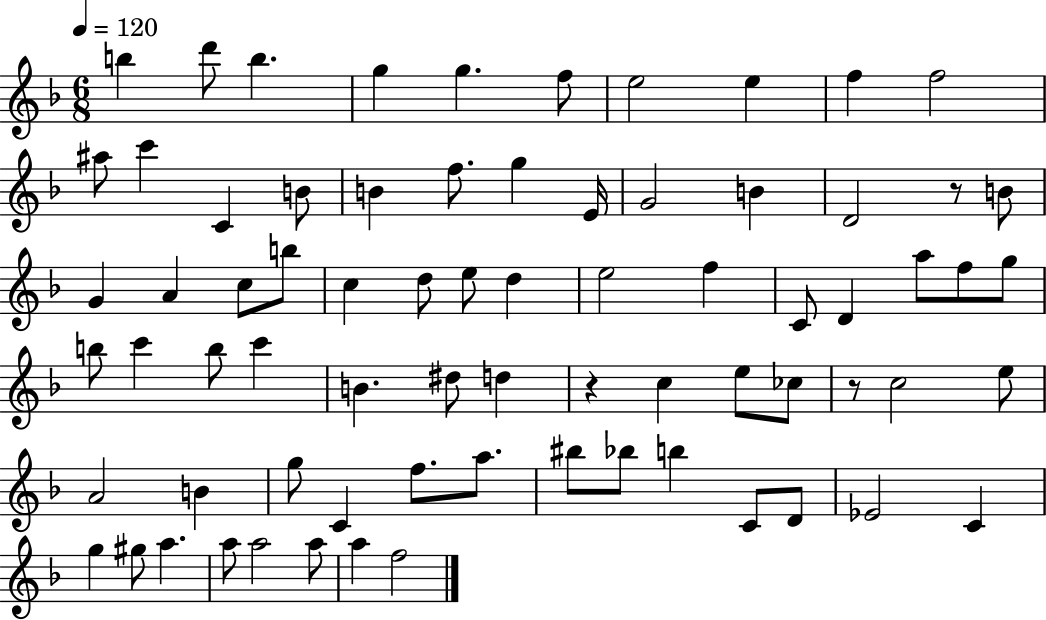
{
  \clef treble
  \numericTimeSignature
  \time 6/8
  \key f \major
  \tempo 4 = 120
  b''4 d'''8 b''4. | g''4 g''4. f''8 | e''2 e''4 | f''4 f''2 | \break ais''8 c'''4 c'4 b'8 | b'4 f''8. g''4 e'16 | g'2 b'4 | d'2 r8 b'8 | \break g'4 a'4 c''8 b''8 | c''4 d''8 e''8 d''4 | e''2 f''4 | c'8 d'4 a''8 f''8 g''8 | \break b''8 c'''4 b''8 c'''4 | b'4. dis''8 d''4 | r4 c''4 e''8 ces''8 | r8 c''2 e''8 | \break a'2 b'4 | g''8 c'4 f''8. a''8. | bis''8 bes''8 b''4 c'8 d'8 | ees'2 c'4 | \break g''4 gis''8 a''4. | a''8 a''2 a''8 | a''4 f''2 | \bar "|."
}